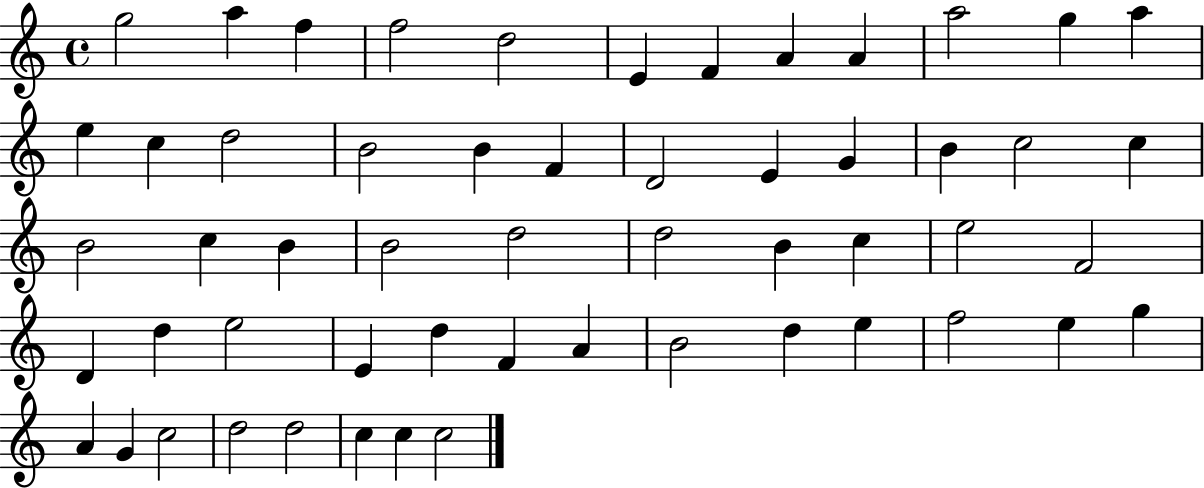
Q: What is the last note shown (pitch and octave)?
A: C5